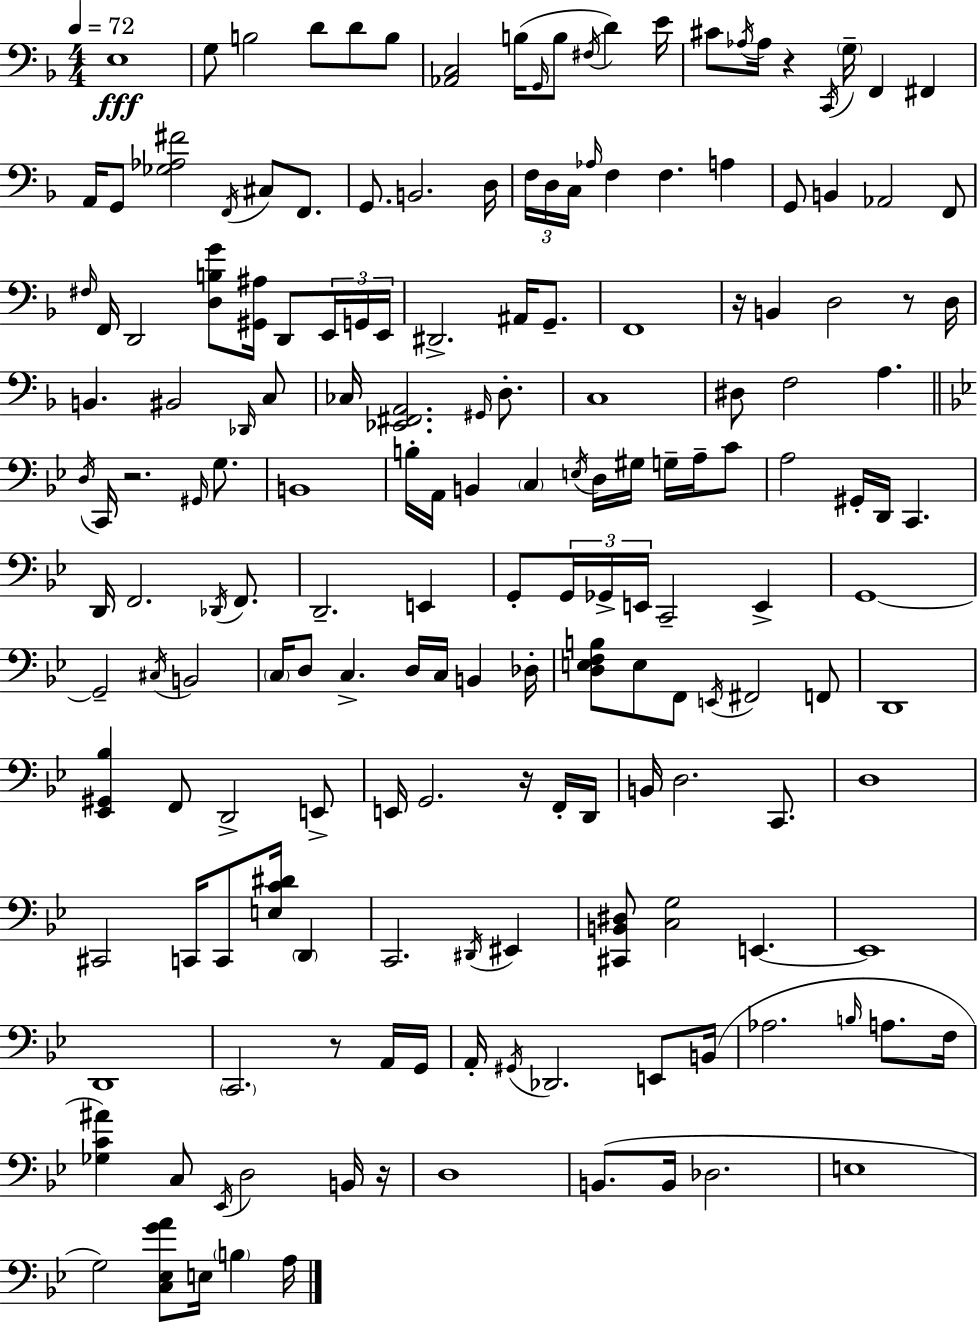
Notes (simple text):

E3/w G3/e B3/h D4/e D4/e B3/e [Ab2,C3]/h B3/s {G2/s} B3/e {F#3/s} D4/q E4/s C#4/e {Ab3/s} Ab3/s R/q {C2/s} G3/s F2/q F#2/q A2/s G2/e [Gb3,Ab3,F#4]/h {F2/s} C#3/e F2/e. G2/e. B2/h. D3/s 3(F3/s D3/s C3/s) {Ab3/s} F3/q F3/q. A3/q G2/e B2/q Ab2/h F2/e {F#3/s} F2/s D2/h [D3,B3,G4]/e [G#2,A#3]/s D2/e 3(E2/s G2/s E2/s) D#2/h. A#2/s G2/e. F2/w R/s B2/q D3/h R/e D3/s B2/q. B#2/h {Db2/s} C3/e Cb3/s [Eb2,F#2,A2]/h. {G#2/s} D3/e. C3/w D#3/e F3/h A3/q. {D3/s} C2/s R/h. {G#2/s} G3/e. B2/w B3/s A2/s B2/q C3/q {E3/s} D3/s G#3/s G3/s A3/s C4/e A3/h G#2/s D2/s C2/q. D2/s F2/h. {Db2/s} F2/e. D2/h. E2/q G2/e 3(G2/s Gb2/s E2/s) C2/h E2/q G2/w G2/h {C#3/s} B2/h C3/s D3/e C3/q. D3/s C3/s B2/q Db3/s [D3,E3,F3,B3]/e E3/e F2/e {E2/s} F#2/h F2/e D2/w [Eb2,G#2,Bb3]/q F2/e D2/h E2/e E2/s G2/h. R/s F2/s D2/s B2/s D3/h. C2/e. D3/w C#2/h C2/s C2/e [E3,C4,D#4]/s D2/q C2/h. {D#2/s} E#2/q [C#2,B2,D#3]/e [C3,G3]/h E2/q. E2/w D2/w C2/h. R/e A2/s G2/s A2/s {G#2/s} Db2/h. E2/e B2/s Ab3/h. {B3/s} A3/e. F3/s [Gb3,C4,A#4]/q C3/e {Eb2/s} D3/h B2/s R/s D3/w B2/e. B2/s Db3/h. E3/w G3/h [C3,Eb3,G4,A4]/e E3/s B3/q A3/s